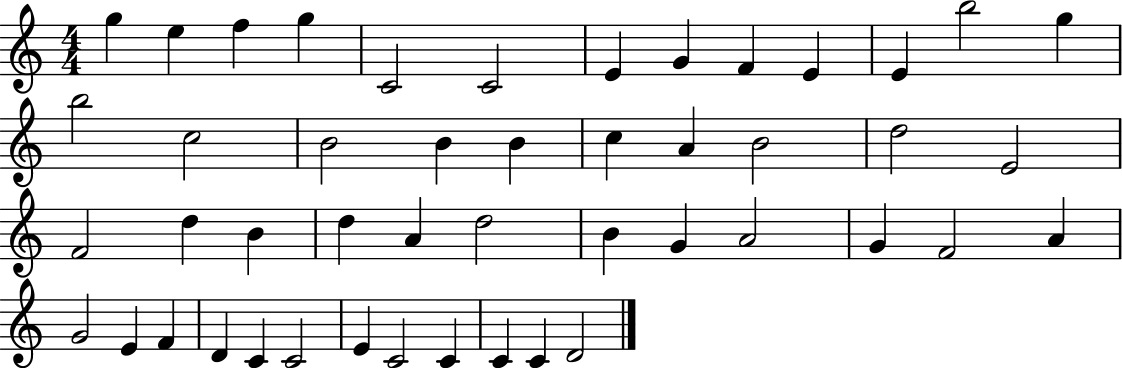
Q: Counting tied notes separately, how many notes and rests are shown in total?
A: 47